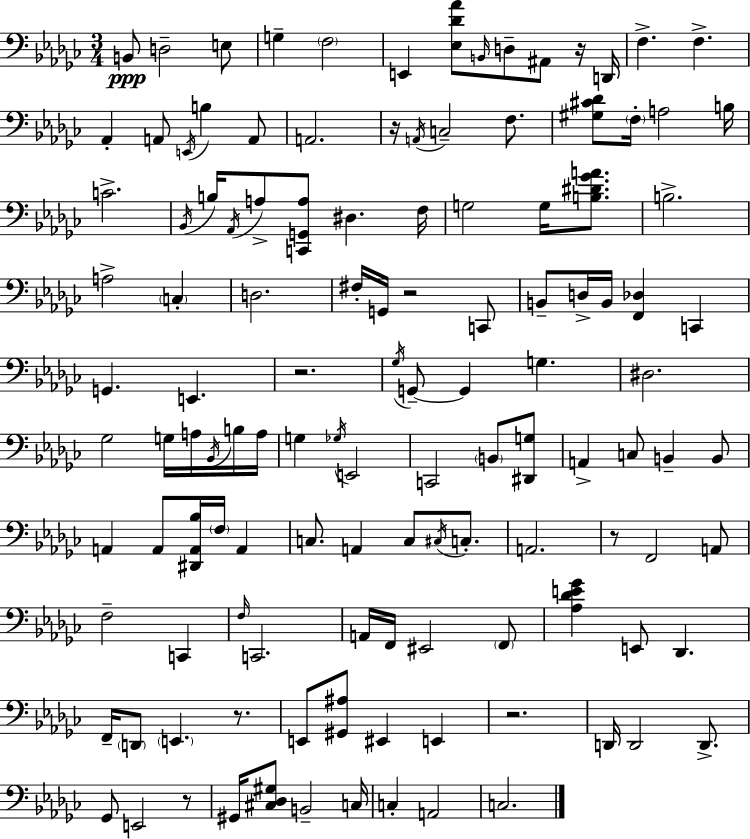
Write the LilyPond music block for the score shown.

{
  \clef bass
  \numericTimeSignature
  \time 3/4
  \key ees \minor
  b,8\ppp d2-- e8 | g4-- \parenthesize f2 | e,4 <ees des' aes'>8 \grace { b,16 } d8-- ais,8 r16 d,16 | f4.-> f4.-> | \break aes,4-. a,8 \acciaccatura { e,16 } b4 a,8 | a,2. | r16 \acciaccatura { a,16 } c2-- f8. | <gis cis' des'>8 \parenthesize f16-. a2 b16 | \break c'2.-> | \acciaccatura { bes,16 } b16 \acciaccatura { aes,16 } a8-> <c, g, a>8 dis4. f16 | g2 g16 <b dis' ges' a'>8. | b2.-> | \break a2-> \parenthesize c4-. | d2. | fis16-. g,16 r2 c,8 | b,8-- d16-> b,16 <f, des>4 c,4 | \break g,4. e,4. | r2. | \acciaccatura { ges16 } g,8--~ g,4 g4. | dis2. | \break ges2 g16 a16 \acciaccatura { bes,16 } b16 a16 | g4 \acciaccatura { ges16 } e,2 | c,2 \parenthesize b,8 <dis, g>8 | a,4-> c8 b,4-- b,8 | \break a,4 a,8 <dis, a, bes>16 \parenthesize f16 a,4 | c8. a,4 c8 \acciaccatura { cis16 } c8.-. | a,2. | r8 f,2 a,8 | \break f2-- c,4 | \grace { f16 } c,2. | a,16 f,16 eis,2 \parenthesize f,8 | <aes des' e' ges'>4 e,8 des,4. | \break f,16-- \parenthesize d,8 \parenthesize e,4. r8. | e,8 <gis, ais>8 eis,4 e,4 | r2. | d,16 d,2 d,8.-> | \break ges,8 e,2 r8 | gis,16 <cis des gis>8 b,2-- c16 | c4-. a,2 | c2. | \break \bar "|."
}